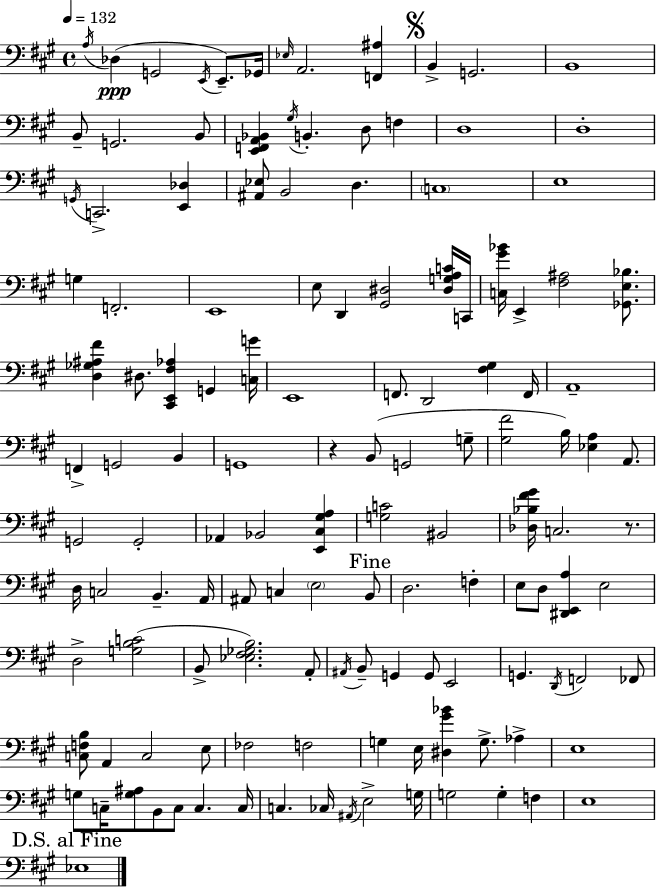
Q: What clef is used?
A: bass